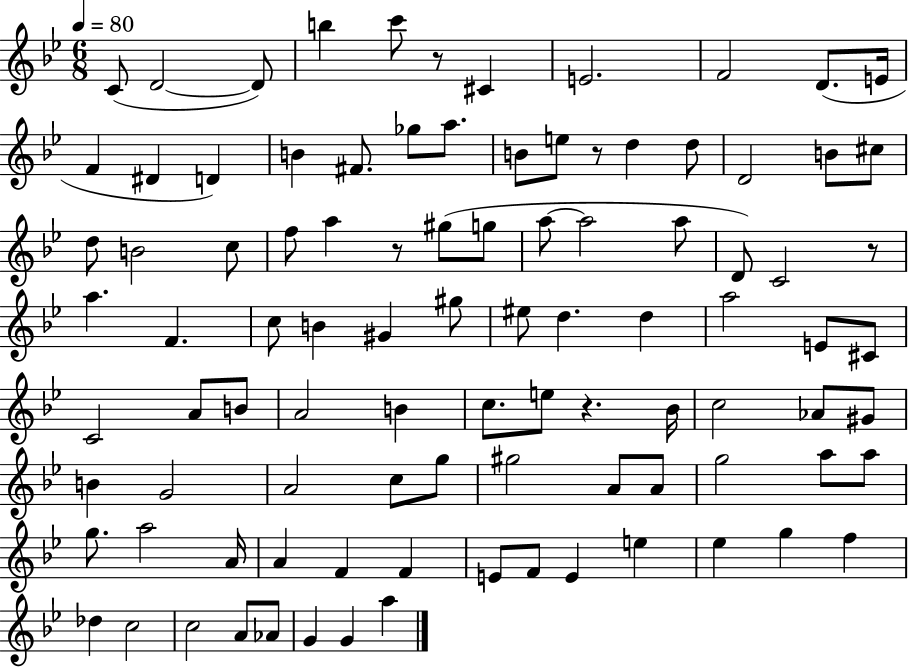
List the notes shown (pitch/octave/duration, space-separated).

C4/e D4/h D4/e B5/q C6/e R/e C#4/q E4/h. F4/h D4/e. E4/s F4/q D#4/q D4/q B4/q F#4/e. Gb5/e A5/e. B4/e E5/e R/e D5/q D5/e D4/h B4/e C#5/e D5/e B4/h C5/e F5/e A5/q R/e G#5/e G5/e A5/e A5/h A5/e D4/e C4/h R/e A5/q. F4/q. C5/e B4/q G#4/q G#5/e E#5/e D5/q. D5/q A5/h E4/e C#4/e C4/h A4/e B4/e A4/h B4/q C5/e. E5/e R/q. Bb4/s C5/h Ab4/e G#4/e B4/q G4/h A4/h C5/e G5/e G#5/h A4/e A4/e G5/h A5/e A5/e G5/e. A5/h A4/s A4/q F4/q F4/q E4/e F4/e E4/q E5/q Eb5/q G5/q F5/q Db5/q C5/h C5/h A4/e Ab4/e G4/q G4/q A5/q